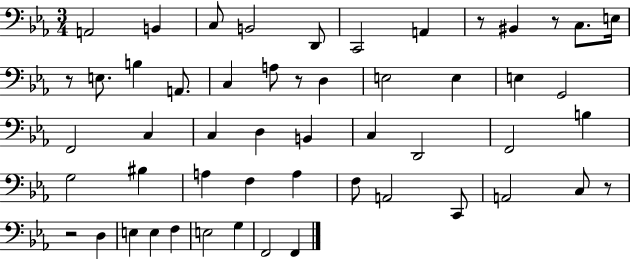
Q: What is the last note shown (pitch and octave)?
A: F2